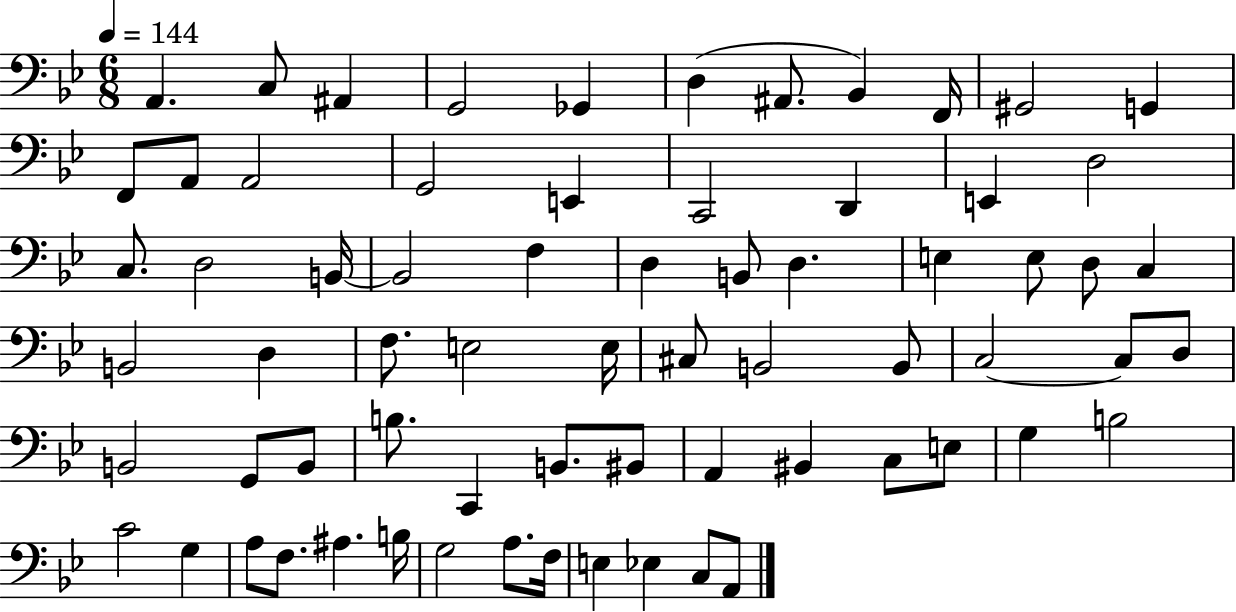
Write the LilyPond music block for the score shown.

{
  \clef bass
  \numericTimeSignature
  \time 6/8
  \key bes \major
  \tempo 4 = 144
  a,4. c8 ais,4 | g,2 ges,4 | d4( ais,8. bes,4) f,16 | gis,2 g,4 | \break f,8 a,8 a,2 | g,2 e,4 | c,2 d,4 | e,4 d2 | \break c8. d2 b,16~ | b,2 f4 | d4 b,8 d4. | e4 e8 d8 c4 | \break b,2 d4 | f8. e2 e16 | cis8 b,2 b,8 | c2~ c8 d8 | \break b,2 g,8 b,8 | b8. c,4 b,8. bis,8 | a,4 bis,4 c8 e8 | g4 b2 | \break c'2 g4 | a8 f8. ais4. b16 | g2 a8. f16 | e4 ees4 c8 a,8 | \break \bar "|."
}